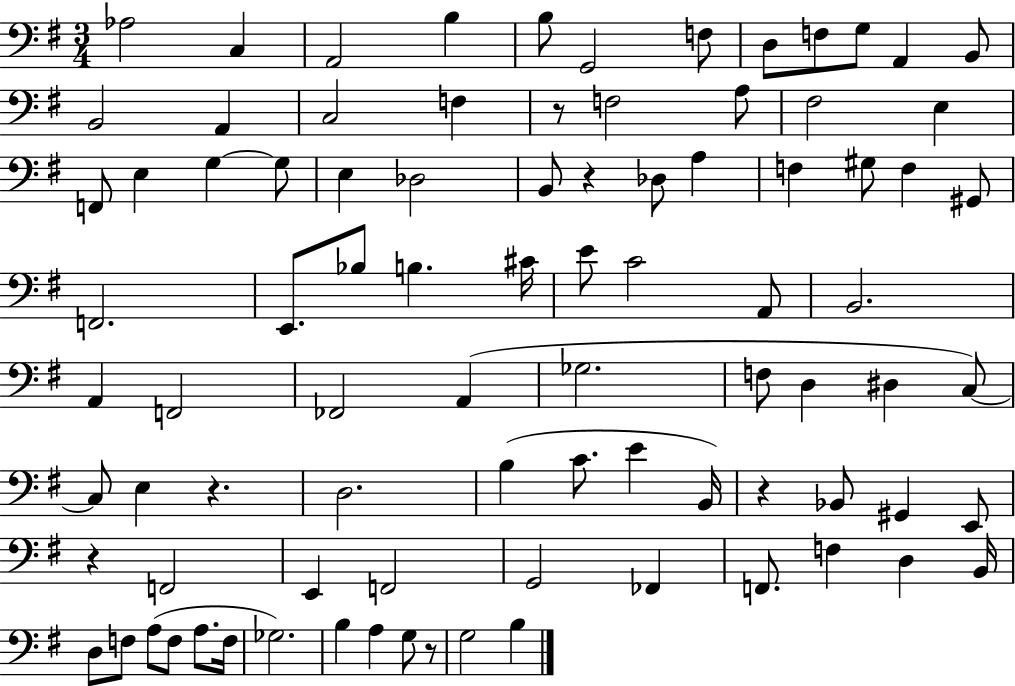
X:1
T:
M:3/4
L:1/8
K:G clef=bass
_A,4 C,2 | A,,4 B,2 | B, G,,4 =F, | D, =F, G, A,,2 B,, |
B,,4 A,,2 | C,4 =F,2 | z =F,4 A, | F,4 E,2 |
=F,, E,2 G,2- G, | E,2 _D,4 | B,, z2 _D, A,2 | =F,2 ^G, =F,2 ^G,, |
=F,,6 | E,,3/2 _B, =B,3 ^C/2 | E C4 A,, | B,,6 |
A,,2 =F,,4 | _F,,4 (A,,2 | _G,6 | =F, D,2 ^D,2 C,-) |
C, E,2 z3 | D,6 | (B,2 C3/2 E2 B,,/2) | z2 _B,, ^G,,2 E,, |
z2 =F,,4 | E,,2 =F,,4 | G,,4 _F,,2 | =F,,3/2 =F,2 D,2 B,,/2 |
D, =F, (A, =F, A,3/2 =F,/2 | _G,6) | B,2 A,2 G, z | G,4 B,2 |]